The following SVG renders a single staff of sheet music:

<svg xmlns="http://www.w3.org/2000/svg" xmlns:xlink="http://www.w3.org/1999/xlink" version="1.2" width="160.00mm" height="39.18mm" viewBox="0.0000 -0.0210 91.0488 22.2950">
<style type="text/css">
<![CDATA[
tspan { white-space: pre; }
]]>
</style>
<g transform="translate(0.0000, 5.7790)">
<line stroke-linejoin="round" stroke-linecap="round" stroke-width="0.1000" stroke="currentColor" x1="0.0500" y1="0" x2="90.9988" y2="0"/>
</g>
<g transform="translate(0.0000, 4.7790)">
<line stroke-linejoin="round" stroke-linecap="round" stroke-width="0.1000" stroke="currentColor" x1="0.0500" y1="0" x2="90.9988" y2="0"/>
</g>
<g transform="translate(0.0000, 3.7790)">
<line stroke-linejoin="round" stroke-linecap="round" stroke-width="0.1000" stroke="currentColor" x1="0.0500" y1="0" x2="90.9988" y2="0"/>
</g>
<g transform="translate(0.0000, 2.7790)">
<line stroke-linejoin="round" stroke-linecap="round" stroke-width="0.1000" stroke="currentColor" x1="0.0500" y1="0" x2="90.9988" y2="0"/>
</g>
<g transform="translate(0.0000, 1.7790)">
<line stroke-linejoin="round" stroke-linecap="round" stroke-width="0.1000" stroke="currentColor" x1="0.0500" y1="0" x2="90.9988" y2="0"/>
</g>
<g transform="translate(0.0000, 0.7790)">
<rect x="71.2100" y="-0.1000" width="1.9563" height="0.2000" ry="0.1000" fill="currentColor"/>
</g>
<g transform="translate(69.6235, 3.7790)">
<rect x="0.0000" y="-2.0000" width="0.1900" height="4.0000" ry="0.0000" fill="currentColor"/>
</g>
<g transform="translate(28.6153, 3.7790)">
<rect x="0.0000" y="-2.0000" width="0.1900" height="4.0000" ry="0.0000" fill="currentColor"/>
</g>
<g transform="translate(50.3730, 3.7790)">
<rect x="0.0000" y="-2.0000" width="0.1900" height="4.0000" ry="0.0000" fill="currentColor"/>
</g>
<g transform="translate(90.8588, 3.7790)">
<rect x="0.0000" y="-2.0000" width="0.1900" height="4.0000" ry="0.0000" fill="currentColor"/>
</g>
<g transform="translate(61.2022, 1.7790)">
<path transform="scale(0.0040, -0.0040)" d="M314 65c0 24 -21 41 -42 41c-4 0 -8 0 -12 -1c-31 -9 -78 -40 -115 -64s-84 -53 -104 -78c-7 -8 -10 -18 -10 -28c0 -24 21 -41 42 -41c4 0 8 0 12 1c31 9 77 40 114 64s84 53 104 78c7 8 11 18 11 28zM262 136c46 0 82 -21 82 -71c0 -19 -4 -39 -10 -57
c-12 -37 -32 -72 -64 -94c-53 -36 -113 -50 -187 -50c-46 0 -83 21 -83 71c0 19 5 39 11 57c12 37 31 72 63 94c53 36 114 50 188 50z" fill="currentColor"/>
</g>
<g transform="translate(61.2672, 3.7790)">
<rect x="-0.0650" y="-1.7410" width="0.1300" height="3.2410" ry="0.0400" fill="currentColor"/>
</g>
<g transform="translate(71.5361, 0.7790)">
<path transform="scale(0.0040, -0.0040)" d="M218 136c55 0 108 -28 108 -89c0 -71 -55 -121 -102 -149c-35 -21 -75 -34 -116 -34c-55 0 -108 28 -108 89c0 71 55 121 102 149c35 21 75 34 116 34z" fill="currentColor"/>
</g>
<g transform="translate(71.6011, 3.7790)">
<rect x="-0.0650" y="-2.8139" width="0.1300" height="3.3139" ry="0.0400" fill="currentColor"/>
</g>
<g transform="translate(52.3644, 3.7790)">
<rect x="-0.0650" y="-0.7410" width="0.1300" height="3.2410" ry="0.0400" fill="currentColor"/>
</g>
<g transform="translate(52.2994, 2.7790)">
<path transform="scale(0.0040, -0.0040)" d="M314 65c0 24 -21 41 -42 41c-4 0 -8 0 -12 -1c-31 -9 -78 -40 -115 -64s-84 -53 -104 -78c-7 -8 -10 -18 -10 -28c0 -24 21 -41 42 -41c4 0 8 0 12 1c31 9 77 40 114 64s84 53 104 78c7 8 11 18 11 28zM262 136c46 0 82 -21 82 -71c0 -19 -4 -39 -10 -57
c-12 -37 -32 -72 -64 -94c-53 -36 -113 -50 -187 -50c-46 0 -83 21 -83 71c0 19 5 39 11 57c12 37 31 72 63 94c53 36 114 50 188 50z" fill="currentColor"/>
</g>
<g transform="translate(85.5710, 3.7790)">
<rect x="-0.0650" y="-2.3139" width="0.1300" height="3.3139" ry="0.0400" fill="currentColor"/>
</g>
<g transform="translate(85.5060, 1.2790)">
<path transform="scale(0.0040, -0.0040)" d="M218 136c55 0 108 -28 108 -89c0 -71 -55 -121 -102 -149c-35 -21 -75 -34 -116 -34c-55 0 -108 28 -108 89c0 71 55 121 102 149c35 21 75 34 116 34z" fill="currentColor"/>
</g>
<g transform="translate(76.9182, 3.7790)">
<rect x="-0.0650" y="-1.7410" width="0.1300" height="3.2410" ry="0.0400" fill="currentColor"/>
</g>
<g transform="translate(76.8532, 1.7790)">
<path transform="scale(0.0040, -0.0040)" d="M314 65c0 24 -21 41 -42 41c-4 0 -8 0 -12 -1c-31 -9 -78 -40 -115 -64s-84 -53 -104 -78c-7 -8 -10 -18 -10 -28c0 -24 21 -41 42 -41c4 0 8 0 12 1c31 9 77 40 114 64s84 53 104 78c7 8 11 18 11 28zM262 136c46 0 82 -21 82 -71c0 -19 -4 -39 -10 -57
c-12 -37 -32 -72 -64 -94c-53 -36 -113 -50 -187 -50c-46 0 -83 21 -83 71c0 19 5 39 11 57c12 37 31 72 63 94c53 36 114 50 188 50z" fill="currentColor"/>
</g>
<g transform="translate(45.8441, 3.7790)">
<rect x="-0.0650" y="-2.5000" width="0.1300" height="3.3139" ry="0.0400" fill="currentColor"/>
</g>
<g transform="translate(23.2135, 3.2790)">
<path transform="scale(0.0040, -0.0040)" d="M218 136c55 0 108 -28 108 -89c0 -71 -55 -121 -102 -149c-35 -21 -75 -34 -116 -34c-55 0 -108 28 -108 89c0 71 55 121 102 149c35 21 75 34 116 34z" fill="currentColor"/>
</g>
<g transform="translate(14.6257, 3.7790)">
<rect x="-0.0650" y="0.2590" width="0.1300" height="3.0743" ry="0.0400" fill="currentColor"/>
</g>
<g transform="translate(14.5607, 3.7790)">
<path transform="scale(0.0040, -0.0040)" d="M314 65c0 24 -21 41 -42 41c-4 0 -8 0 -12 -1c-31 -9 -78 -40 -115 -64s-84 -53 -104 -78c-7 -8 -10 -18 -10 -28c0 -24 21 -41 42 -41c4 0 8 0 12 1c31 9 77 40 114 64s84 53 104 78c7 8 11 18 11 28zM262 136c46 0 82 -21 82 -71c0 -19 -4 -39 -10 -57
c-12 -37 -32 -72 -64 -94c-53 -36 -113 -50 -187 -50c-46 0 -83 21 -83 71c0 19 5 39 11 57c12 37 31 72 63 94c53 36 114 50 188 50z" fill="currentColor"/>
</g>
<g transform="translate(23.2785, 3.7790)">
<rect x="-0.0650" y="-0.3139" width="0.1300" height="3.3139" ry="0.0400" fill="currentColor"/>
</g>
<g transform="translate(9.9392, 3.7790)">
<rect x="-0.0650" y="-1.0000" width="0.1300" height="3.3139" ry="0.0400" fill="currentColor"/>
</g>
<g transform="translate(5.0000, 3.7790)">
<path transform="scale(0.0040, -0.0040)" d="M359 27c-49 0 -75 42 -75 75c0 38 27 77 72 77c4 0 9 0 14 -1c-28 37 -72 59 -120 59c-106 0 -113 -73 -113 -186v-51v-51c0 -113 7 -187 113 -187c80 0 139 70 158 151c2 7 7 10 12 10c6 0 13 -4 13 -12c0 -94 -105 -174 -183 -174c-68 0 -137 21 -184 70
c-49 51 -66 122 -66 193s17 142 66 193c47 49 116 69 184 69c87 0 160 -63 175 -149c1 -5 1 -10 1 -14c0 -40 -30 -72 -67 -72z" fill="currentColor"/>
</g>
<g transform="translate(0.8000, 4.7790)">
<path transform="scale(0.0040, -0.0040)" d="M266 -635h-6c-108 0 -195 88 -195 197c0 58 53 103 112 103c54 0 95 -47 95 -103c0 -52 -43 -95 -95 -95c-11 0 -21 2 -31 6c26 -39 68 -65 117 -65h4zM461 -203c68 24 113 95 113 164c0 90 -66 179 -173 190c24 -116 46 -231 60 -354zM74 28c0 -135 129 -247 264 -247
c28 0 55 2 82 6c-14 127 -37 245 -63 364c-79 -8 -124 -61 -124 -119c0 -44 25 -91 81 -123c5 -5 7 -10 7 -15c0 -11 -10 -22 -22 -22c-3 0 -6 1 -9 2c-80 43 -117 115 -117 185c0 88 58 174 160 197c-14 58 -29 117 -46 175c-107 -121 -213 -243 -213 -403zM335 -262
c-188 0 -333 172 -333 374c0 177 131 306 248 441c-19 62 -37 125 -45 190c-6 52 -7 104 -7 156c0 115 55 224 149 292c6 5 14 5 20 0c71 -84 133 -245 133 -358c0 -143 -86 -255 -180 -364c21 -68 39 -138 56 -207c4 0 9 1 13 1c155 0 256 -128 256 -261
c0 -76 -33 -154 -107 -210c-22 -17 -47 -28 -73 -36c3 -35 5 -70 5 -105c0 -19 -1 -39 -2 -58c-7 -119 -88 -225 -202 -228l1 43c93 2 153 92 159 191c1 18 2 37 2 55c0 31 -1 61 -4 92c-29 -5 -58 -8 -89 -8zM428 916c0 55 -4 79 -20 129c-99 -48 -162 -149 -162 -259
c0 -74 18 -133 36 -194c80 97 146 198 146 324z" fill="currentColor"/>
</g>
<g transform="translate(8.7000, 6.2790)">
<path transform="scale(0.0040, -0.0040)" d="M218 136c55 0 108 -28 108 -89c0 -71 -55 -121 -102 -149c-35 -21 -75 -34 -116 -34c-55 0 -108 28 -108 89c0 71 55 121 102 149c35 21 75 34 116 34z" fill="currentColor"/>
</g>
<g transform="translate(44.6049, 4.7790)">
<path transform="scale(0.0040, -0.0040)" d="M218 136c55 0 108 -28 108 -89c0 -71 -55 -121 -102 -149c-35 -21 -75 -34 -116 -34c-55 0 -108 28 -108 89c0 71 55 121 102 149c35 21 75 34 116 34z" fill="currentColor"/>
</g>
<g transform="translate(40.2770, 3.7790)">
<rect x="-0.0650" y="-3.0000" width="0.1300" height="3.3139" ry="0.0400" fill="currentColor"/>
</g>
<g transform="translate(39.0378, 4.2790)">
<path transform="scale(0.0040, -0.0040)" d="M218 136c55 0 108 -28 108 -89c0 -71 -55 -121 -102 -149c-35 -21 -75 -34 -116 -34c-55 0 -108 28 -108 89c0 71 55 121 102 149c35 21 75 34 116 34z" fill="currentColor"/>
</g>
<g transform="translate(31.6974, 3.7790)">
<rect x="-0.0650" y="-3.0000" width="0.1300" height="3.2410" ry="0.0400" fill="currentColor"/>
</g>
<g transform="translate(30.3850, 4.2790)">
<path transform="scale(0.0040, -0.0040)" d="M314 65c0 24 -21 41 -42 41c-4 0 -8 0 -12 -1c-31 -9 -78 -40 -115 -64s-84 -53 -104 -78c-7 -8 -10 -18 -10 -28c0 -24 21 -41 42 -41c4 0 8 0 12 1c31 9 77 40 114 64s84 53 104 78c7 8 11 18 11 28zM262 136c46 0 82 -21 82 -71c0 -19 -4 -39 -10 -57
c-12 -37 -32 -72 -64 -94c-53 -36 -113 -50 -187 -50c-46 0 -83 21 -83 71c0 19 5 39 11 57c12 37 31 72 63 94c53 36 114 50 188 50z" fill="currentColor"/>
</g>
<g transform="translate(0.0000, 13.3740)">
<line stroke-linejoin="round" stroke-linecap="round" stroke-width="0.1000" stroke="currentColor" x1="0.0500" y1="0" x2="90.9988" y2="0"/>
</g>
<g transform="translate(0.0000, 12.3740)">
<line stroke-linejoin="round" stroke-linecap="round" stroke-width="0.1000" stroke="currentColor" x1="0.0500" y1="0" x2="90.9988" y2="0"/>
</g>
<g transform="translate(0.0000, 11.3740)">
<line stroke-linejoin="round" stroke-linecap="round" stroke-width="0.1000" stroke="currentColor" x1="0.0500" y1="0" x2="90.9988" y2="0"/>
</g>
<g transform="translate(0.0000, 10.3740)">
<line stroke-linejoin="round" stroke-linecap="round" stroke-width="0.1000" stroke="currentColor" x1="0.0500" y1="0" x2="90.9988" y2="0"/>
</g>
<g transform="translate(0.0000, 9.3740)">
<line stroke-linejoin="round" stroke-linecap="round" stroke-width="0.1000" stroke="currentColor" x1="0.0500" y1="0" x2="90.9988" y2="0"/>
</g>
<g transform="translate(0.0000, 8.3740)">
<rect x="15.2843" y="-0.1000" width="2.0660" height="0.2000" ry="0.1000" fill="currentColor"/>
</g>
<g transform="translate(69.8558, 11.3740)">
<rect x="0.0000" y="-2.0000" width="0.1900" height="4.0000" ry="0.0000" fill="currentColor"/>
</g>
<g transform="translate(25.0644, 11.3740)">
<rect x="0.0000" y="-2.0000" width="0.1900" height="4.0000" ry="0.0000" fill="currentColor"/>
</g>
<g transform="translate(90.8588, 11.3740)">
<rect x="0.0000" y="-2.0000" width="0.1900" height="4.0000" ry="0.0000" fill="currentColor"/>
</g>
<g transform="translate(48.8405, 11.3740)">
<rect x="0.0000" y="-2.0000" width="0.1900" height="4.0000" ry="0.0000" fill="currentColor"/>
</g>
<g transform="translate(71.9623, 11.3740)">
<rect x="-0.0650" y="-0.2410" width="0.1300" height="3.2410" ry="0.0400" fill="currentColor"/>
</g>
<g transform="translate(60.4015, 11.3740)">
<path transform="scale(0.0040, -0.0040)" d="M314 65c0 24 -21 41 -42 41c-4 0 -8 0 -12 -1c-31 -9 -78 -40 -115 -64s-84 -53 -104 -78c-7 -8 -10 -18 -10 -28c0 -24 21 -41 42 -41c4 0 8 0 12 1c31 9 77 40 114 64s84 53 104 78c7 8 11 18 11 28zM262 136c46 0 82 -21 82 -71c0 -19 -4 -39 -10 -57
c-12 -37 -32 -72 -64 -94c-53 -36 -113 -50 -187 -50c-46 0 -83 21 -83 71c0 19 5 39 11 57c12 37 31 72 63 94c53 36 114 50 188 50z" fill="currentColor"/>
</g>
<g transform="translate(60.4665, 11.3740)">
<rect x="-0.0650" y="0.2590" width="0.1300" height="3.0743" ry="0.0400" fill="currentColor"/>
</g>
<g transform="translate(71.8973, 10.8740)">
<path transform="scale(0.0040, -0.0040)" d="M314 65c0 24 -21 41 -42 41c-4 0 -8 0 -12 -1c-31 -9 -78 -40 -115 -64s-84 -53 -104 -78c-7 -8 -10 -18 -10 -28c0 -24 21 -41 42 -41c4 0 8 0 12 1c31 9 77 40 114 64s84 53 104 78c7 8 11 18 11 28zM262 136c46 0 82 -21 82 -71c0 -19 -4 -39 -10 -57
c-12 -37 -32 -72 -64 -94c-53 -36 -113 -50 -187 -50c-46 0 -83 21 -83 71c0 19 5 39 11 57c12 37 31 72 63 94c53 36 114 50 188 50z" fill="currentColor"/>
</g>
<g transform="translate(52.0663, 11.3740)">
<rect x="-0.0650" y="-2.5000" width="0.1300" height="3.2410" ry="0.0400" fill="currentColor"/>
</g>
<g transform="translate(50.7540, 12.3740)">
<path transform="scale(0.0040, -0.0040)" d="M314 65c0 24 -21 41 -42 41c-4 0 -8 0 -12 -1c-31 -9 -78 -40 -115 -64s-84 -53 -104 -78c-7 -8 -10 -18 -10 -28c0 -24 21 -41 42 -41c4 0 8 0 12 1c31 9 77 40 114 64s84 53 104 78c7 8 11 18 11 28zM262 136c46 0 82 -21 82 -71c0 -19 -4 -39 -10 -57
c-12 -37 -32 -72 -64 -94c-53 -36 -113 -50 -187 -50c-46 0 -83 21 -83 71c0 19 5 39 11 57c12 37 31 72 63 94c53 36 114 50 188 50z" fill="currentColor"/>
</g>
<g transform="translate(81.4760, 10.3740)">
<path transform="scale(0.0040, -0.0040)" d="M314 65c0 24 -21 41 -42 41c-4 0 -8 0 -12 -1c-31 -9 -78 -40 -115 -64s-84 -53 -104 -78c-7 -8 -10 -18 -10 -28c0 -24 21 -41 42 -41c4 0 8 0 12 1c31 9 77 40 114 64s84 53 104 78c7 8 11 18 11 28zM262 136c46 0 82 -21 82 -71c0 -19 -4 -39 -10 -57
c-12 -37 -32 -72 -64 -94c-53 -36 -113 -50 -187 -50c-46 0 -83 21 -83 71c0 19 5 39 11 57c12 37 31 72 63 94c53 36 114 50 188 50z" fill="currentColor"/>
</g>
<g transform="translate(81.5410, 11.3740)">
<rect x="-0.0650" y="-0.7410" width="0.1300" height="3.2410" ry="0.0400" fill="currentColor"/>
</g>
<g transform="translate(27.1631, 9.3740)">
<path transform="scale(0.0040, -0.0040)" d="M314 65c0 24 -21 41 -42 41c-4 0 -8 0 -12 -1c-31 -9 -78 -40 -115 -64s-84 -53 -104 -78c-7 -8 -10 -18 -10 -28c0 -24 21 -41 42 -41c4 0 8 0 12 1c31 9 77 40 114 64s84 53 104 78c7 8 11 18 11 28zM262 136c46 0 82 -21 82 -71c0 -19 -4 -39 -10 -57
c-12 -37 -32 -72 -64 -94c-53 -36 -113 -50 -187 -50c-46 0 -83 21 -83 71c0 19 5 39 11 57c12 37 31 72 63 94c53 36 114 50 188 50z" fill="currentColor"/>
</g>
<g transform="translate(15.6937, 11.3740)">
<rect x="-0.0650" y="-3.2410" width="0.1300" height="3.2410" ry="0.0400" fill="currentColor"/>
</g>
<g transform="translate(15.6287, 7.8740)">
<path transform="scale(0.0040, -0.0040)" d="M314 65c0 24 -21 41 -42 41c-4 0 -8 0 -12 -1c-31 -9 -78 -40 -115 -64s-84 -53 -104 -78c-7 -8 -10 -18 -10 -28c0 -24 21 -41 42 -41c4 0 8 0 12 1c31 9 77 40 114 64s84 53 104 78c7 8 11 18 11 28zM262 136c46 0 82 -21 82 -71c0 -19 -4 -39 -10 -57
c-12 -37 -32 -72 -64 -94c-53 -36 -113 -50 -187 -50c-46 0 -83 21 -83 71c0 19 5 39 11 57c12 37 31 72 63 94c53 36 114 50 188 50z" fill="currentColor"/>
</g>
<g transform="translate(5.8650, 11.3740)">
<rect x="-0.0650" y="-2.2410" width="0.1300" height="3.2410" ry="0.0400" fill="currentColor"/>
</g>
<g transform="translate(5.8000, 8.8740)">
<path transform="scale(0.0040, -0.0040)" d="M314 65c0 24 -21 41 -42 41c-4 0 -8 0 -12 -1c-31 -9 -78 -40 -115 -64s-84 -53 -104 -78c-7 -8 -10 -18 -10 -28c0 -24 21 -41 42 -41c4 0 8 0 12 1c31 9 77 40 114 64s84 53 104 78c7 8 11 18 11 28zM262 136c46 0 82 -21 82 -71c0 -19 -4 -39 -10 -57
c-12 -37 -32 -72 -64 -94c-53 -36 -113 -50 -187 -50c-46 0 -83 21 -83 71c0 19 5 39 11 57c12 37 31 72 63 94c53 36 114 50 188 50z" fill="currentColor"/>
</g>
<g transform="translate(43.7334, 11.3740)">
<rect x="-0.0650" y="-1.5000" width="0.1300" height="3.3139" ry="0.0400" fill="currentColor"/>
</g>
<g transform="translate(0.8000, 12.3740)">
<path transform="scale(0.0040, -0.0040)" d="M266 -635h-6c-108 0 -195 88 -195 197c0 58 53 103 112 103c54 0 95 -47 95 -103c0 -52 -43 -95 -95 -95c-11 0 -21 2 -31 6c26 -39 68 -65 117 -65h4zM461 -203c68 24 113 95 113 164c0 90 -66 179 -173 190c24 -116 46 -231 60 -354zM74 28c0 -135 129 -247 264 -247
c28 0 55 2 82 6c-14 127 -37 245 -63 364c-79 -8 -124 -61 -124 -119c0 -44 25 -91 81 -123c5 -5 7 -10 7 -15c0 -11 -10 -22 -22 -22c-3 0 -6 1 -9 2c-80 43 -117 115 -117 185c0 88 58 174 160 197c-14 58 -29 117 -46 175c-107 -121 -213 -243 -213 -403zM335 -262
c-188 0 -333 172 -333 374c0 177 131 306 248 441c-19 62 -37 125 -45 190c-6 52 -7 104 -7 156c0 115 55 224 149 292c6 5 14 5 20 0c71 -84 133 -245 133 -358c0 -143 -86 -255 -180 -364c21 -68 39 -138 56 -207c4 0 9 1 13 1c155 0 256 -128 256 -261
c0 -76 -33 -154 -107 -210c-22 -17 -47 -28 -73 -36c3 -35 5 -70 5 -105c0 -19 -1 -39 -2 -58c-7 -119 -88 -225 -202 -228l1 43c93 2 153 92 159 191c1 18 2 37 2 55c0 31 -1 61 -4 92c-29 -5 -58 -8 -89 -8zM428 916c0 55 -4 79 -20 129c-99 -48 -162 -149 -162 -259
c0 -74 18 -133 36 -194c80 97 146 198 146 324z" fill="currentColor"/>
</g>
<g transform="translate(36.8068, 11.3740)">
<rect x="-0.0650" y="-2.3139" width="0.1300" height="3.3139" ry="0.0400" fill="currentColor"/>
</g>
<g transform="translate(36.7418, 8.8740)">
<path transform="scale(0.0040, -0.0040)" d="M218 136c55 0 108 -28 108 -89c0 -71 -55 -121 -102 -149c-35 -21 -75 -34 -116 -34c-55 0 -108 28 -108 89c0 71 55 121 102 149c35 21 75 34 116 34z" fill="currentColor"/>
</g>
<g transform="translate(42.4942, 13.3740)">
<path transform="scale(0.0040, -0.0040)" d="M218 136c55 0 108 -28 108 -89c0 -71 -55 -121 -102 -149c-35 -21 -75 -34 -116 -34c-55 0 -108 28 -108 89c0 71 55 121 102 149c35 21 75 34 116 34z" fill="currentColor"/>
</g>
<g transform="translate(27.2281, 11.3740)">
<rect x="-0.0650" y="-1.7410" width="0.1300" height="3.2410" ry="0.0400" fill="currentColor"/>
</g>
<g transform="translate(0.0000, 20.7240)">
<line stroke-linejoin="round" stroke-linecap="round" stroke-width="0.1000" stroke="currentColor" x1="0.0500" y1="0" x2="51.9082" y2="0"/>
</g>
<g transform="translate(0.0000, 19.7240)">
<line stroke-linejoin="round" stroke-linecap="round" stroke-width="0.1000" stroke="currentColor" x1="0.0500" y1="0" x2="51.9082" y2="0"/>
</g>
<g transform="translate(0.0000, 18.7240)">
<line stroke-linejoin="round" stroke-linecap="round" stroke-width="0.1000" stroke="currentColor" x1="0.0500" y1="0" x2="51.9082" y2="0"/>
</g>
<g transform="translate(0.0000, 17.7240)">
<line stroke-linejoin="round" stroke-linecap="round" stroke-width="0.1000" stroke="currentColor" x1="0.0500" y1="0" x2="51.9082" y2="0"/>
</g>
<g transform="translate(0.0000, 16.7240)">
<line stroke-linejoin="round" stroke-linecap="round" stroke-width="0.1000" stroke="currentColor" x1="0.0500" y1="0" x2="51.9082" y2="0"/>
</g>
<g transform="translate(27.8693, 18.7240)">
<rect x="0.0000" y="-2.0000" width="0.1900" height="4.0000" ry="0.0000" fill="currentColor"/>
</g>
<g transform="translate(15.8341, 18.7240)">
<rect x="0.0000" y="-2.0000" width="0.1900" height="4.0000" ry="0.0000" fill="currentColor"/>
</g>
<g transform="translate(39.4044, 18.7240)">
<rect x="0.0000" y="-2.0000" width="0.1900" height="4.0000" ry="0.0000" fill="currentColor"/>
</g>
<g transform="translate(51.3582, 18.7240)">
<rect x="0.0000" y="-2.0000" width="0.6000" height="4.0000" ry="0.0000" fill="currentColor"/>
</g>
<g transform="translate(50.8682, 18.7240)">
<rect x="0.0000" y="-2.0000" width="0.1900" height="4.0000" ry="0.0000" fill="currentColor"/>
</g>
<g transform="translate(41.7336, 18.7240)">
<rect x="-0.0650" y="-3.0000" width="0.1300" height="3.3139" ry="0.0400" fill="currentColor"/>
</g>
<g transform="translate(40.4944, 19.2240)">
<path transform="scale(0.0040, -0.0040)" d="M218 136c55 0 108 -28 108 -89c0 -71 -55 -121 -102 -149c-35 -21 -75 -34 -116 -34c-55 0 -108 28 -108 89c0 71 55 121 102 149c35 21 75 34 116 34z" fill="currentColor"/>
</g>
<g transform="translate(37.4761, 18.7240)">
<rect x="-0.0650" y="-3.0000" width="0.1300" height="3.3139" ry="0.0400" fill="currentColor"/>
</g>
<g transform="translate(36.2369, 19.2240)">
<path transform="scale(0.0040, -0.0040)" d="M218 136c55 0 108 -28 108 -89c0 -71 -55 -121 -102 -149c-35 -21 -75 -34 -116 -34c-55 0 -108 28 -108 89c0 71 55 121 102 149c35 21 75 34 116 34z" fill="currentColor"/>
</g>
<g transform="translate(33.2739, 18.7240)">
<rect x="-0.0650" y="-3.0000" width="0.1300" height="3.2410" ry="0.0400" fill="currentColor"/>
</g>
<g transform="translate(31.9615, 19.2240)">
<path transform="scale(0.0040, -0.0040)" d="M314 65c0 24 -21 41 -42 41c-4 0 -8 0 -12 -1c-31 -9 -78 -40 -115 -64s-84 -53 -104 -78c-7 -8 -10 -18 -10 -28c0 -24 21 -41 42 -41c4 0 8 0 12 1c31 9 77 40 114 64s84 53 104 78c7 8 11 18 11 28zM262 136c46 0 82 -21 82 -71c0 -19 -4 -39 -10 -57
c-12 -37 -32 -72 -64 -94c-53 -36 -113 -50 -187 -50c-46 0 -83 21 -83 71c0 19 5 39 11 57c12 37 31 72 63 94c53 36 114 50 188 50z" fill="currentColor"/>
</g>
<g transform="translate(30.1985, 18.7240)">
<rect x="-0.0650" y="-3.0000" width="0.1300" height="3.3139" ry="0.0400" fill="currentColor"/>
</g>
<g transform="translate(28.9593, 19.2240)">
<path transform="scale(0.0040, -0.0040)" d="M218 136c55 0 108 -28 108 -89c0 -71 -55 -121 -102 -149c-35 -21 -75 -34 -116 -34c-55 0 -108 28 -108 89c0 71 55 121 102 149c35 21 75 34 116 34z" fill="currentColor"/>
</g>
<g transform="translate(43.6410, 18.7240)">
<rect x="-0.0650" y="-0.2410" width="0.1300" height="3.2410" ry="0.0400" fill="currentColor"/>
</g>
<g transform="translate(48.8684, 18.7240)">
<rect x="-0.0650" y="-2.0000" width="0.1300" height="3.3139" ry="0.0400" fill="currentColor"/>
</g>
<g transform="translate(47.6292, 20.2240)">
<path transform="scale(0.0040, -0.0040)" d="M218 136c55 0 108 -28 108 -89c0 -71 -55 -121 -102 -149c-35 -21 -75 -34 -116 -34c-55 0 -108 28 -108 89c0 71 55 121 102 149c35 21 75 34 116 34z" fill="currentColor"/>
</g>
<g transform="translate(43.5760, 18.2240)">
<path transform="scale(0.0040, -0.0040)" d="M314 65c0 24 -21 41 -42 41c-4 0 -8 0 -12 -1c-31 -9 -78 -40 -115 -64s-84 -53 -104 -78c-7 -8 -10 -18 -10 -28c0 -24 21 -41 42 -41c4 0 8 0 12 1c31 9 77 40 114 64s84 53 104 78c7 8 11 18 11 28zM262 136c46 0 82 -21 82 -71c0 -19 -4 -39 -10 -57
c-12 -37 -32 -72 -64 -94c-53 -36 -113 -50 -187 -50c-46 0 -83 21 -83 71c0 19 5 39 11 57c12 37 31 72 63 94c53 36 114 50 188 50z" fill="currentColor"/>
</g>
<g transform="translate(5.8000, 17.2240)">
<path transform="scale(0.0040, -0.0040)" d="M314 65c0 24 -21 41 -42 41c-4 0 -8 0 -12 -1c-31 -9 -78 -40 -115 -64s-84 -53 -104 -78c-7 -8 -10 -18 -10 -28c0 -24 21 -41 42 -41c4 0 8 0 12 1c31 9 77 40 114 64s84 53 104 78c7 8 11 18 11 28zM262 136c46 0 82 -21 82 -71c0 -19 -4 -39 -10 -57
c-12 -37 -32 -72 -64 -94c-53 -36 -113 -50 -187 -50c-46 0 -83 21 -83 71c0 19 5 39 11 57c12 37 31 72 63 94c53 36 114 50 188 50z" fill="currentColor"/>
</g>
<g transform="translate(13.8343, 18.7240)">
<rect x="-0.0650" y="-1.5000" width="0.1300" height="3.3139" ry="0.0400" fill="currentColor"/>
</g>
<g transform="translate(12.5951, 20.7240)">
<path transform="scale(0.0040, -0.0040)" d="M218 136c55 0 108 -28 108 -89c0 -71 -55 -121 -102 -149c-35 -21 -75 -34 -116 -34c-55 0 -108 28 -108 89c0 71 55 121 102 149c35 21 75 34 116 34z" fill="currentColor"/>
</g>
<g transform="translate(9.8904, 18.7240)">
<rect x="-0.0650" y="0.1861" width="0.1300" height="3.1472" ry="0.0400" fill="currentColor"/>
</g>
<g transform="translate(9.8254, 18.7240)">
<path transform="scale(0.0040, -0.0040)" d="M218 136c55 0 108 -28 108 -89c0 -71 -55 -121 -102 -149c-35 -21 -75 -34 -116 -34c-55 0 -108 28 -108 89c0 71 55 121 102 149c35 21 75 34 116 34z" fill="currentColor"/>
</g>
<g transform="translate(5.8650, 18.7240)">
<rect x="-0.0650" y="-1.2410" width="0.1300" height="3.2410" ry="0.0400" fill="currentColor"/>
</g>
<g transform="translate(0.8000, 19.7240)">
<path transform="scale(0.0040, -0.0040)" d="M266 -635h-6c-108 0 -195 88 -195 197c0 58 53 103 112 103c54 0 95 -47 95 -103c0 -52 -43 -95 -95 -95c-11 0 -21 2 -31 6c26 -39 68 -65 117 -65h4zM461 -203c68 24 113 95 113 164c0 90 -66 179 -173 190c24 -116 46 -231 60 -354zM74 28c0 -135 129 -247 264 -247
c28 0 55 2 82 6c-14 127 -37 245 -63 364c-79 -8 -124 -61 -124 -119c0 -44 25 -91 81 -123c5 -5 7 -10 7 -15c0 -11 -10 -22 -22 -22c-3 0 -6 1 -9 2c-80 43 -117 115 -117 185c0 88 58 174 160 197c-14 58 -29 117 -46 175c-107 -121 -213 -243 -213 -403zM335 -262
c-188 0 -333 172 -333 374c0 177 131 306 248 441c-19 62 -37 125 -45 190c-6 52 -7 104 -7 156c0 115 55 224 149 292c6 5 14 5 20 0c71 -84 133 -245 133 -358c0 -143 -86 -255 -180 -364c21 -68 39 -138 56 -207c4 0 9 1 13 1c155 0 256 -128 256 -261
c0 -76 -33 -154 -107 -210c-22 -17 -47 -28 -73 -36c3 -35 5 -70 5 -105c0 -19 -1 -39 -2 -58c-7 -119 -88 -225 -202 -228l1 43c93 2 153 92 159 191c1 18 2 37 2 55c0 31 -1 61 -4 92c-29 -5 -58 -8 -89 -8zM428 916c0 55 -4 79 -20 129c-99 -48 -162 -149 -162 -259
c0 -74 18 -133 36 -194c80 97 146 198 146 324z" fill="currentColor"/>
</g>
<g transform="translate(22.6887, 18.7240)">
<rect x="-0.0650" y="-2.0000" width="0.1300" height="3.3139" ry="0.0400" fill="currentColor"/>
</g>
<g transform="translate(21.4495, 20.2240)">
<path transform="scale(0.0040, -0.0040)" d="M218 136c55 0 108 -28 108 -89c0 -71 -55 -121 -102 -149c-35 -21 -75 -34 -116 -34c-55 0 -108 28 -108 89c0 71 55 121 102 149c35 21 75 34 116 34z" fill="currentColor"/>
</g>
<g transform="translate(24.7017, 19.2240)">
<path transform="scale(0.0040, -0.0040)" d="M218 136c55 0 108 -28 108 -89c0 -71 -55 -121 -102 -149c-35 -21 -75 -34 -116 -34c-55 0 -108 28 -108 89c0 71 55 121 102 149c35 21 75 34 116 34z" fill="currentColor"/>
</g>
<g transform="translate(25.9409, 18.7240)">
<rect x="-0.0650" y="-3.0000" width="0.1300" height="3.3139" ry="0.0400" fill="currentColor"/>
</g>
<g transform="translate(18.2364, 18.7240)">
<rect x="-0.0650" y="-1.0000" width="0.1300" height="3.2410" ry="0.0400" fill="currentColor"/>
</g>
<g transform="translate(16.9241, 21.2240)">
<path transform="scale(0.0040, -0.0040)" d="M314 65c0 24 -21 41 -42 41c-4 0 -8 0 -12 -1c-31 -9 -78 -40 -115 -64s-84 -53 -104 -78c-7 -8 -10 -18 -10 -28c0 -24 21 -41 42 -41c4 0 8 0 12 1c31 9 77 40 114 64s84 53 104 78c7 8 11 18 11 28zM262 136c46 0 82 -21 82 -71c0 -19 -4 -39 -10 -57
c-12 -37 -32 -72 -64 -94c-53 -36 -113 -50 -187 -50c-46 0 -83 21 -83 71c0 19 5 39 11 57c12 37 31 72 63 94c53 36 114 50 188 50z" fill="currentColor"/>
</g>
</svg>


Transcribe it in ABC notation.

X:1
T:
M:C
L:1/8
K:C
D2 B4 c2 | A4 A2 G2 | d4 f4 | a2 f4 g2 |
g4 b4 | f4 g2 E2 | G4 B4 | c4 d4 |
e4 B2 E2 | D4 F2 A2 | A2 A4 A2 | A2 c4 F2 |]